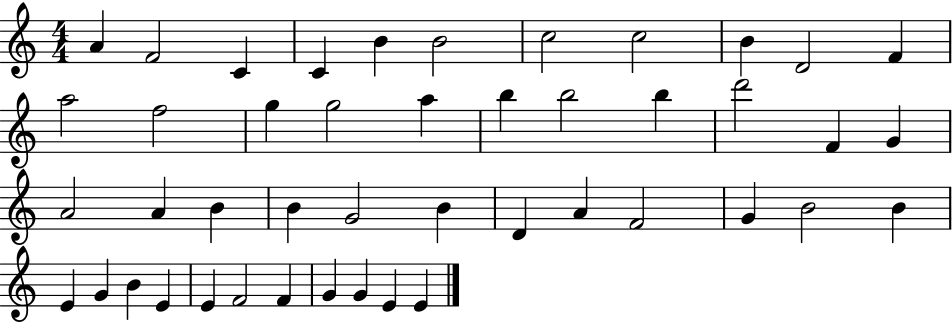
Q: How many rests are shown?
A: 0